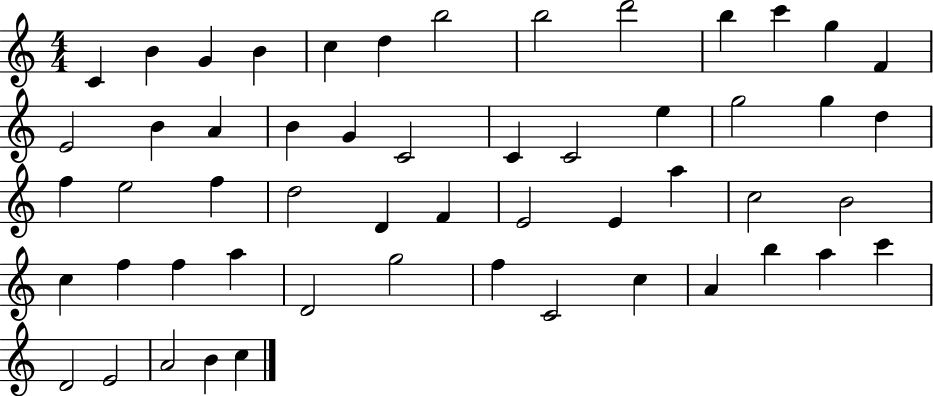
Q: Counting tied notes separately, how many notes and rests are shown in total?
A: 54